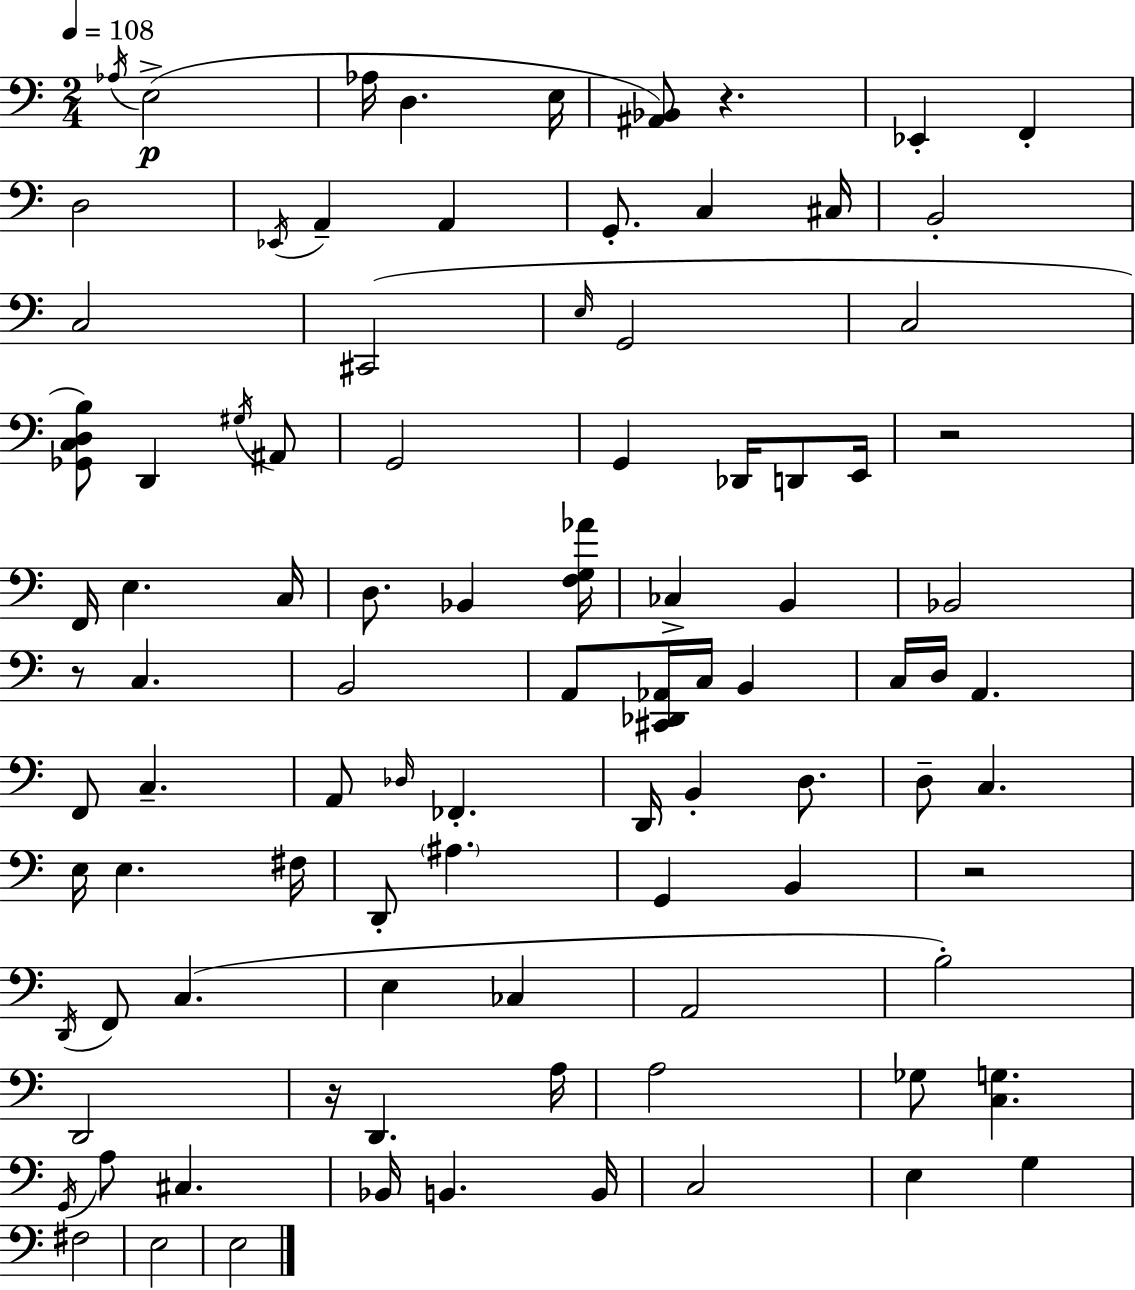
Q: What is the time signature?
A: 2/4